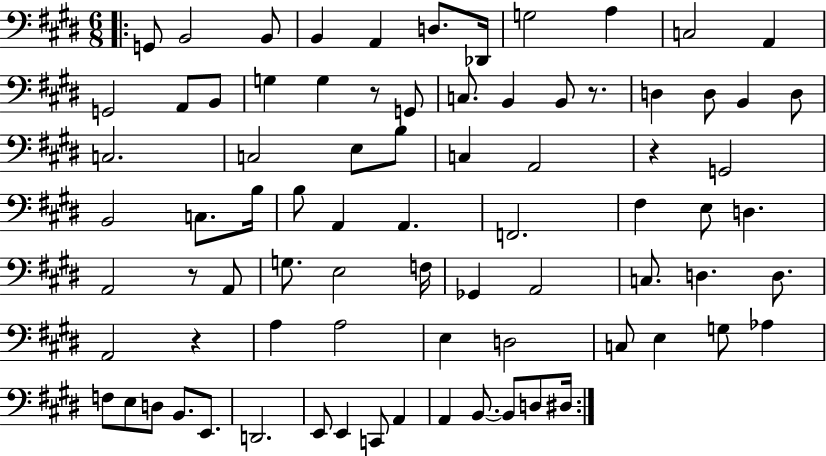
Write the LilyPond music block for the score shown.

{
  \clef bass
  \numericTimeSignature
  \time 6/8
  \key e \major
  \repeat volta 2 { \bar ".|:" g,8 b,2 b,8 | b,4 a,4 d8. des,16 | g2 a4 | c2 a,4 | \break g,2 a,8 b,8 | g4 g4 r8 g,8 | c8. b,4 b,8 r8. | d4 d8 b,4 d8 | \break c2. | c2 e8 b8 | c4 a,2 | r4 g,2 | \break b,2 c8. b16 | b8 a,4 a,4. | f,2. | fis4 e8 d4. | \break a,2 r8 a,8 | g8. e2 f16 | ges,4 a,2 | c8. d4. d8. | \break a,2 r4 | a4 a2 | e4 d2 | c8 e4 g8 aes4 | \break f8 e8 d8 b,8. e,8. | d,2. | e,8 e,4 c,8 a,4 | a,4 b,8.~ b,8 d8 dis16 | \break }
}